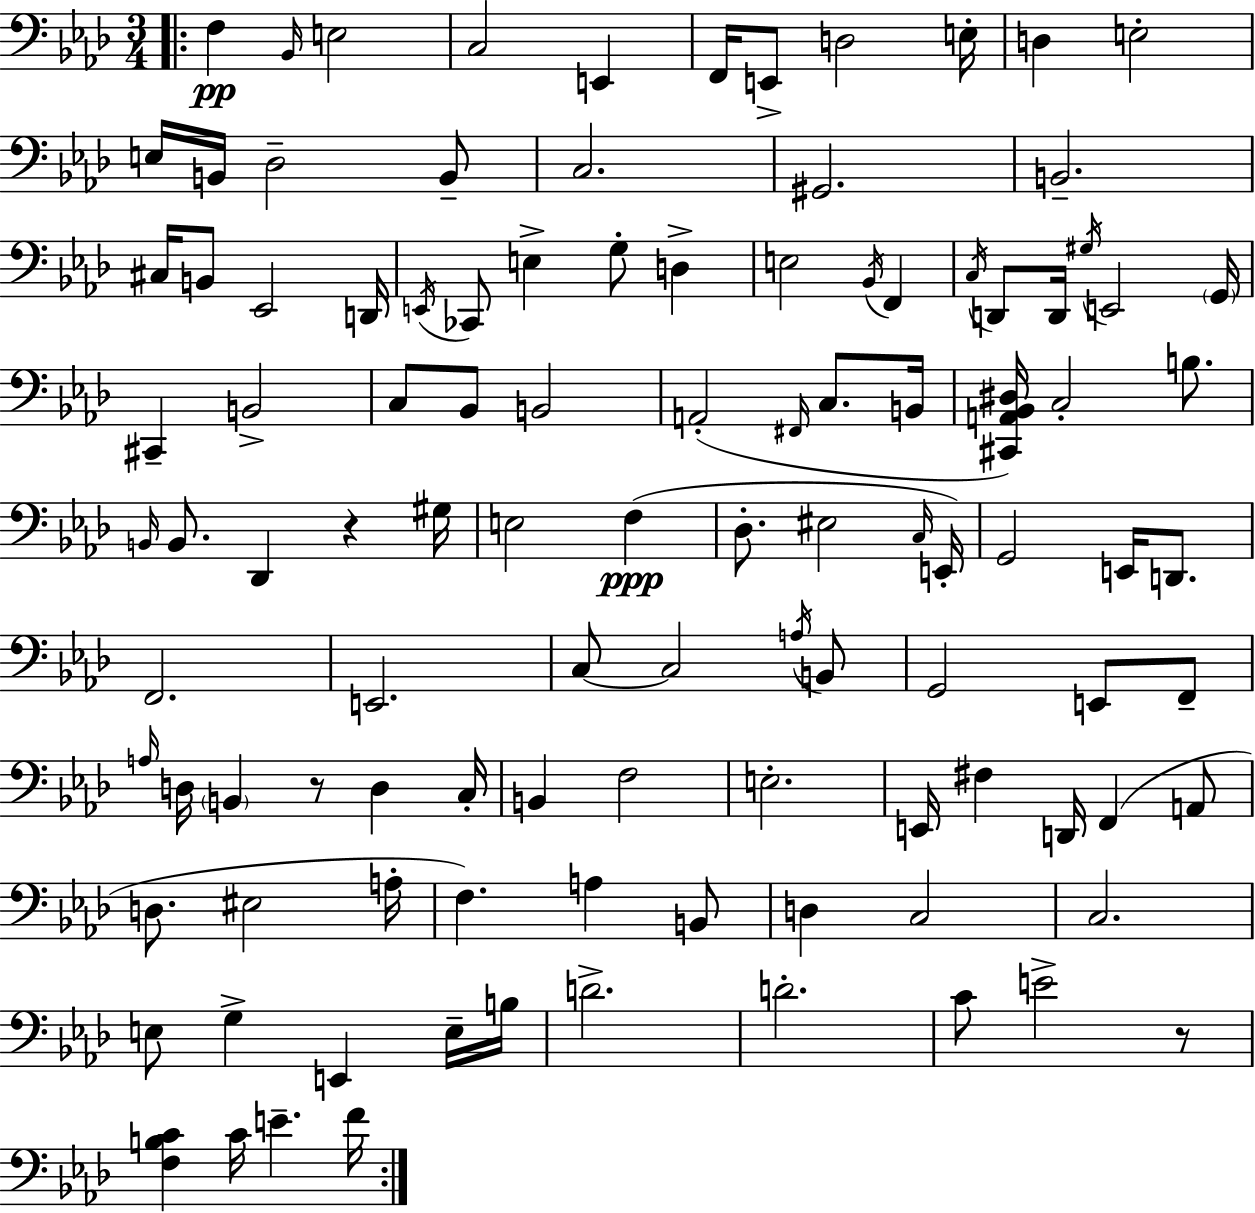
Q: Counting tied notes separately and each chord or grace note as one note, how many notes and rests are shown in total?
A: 108